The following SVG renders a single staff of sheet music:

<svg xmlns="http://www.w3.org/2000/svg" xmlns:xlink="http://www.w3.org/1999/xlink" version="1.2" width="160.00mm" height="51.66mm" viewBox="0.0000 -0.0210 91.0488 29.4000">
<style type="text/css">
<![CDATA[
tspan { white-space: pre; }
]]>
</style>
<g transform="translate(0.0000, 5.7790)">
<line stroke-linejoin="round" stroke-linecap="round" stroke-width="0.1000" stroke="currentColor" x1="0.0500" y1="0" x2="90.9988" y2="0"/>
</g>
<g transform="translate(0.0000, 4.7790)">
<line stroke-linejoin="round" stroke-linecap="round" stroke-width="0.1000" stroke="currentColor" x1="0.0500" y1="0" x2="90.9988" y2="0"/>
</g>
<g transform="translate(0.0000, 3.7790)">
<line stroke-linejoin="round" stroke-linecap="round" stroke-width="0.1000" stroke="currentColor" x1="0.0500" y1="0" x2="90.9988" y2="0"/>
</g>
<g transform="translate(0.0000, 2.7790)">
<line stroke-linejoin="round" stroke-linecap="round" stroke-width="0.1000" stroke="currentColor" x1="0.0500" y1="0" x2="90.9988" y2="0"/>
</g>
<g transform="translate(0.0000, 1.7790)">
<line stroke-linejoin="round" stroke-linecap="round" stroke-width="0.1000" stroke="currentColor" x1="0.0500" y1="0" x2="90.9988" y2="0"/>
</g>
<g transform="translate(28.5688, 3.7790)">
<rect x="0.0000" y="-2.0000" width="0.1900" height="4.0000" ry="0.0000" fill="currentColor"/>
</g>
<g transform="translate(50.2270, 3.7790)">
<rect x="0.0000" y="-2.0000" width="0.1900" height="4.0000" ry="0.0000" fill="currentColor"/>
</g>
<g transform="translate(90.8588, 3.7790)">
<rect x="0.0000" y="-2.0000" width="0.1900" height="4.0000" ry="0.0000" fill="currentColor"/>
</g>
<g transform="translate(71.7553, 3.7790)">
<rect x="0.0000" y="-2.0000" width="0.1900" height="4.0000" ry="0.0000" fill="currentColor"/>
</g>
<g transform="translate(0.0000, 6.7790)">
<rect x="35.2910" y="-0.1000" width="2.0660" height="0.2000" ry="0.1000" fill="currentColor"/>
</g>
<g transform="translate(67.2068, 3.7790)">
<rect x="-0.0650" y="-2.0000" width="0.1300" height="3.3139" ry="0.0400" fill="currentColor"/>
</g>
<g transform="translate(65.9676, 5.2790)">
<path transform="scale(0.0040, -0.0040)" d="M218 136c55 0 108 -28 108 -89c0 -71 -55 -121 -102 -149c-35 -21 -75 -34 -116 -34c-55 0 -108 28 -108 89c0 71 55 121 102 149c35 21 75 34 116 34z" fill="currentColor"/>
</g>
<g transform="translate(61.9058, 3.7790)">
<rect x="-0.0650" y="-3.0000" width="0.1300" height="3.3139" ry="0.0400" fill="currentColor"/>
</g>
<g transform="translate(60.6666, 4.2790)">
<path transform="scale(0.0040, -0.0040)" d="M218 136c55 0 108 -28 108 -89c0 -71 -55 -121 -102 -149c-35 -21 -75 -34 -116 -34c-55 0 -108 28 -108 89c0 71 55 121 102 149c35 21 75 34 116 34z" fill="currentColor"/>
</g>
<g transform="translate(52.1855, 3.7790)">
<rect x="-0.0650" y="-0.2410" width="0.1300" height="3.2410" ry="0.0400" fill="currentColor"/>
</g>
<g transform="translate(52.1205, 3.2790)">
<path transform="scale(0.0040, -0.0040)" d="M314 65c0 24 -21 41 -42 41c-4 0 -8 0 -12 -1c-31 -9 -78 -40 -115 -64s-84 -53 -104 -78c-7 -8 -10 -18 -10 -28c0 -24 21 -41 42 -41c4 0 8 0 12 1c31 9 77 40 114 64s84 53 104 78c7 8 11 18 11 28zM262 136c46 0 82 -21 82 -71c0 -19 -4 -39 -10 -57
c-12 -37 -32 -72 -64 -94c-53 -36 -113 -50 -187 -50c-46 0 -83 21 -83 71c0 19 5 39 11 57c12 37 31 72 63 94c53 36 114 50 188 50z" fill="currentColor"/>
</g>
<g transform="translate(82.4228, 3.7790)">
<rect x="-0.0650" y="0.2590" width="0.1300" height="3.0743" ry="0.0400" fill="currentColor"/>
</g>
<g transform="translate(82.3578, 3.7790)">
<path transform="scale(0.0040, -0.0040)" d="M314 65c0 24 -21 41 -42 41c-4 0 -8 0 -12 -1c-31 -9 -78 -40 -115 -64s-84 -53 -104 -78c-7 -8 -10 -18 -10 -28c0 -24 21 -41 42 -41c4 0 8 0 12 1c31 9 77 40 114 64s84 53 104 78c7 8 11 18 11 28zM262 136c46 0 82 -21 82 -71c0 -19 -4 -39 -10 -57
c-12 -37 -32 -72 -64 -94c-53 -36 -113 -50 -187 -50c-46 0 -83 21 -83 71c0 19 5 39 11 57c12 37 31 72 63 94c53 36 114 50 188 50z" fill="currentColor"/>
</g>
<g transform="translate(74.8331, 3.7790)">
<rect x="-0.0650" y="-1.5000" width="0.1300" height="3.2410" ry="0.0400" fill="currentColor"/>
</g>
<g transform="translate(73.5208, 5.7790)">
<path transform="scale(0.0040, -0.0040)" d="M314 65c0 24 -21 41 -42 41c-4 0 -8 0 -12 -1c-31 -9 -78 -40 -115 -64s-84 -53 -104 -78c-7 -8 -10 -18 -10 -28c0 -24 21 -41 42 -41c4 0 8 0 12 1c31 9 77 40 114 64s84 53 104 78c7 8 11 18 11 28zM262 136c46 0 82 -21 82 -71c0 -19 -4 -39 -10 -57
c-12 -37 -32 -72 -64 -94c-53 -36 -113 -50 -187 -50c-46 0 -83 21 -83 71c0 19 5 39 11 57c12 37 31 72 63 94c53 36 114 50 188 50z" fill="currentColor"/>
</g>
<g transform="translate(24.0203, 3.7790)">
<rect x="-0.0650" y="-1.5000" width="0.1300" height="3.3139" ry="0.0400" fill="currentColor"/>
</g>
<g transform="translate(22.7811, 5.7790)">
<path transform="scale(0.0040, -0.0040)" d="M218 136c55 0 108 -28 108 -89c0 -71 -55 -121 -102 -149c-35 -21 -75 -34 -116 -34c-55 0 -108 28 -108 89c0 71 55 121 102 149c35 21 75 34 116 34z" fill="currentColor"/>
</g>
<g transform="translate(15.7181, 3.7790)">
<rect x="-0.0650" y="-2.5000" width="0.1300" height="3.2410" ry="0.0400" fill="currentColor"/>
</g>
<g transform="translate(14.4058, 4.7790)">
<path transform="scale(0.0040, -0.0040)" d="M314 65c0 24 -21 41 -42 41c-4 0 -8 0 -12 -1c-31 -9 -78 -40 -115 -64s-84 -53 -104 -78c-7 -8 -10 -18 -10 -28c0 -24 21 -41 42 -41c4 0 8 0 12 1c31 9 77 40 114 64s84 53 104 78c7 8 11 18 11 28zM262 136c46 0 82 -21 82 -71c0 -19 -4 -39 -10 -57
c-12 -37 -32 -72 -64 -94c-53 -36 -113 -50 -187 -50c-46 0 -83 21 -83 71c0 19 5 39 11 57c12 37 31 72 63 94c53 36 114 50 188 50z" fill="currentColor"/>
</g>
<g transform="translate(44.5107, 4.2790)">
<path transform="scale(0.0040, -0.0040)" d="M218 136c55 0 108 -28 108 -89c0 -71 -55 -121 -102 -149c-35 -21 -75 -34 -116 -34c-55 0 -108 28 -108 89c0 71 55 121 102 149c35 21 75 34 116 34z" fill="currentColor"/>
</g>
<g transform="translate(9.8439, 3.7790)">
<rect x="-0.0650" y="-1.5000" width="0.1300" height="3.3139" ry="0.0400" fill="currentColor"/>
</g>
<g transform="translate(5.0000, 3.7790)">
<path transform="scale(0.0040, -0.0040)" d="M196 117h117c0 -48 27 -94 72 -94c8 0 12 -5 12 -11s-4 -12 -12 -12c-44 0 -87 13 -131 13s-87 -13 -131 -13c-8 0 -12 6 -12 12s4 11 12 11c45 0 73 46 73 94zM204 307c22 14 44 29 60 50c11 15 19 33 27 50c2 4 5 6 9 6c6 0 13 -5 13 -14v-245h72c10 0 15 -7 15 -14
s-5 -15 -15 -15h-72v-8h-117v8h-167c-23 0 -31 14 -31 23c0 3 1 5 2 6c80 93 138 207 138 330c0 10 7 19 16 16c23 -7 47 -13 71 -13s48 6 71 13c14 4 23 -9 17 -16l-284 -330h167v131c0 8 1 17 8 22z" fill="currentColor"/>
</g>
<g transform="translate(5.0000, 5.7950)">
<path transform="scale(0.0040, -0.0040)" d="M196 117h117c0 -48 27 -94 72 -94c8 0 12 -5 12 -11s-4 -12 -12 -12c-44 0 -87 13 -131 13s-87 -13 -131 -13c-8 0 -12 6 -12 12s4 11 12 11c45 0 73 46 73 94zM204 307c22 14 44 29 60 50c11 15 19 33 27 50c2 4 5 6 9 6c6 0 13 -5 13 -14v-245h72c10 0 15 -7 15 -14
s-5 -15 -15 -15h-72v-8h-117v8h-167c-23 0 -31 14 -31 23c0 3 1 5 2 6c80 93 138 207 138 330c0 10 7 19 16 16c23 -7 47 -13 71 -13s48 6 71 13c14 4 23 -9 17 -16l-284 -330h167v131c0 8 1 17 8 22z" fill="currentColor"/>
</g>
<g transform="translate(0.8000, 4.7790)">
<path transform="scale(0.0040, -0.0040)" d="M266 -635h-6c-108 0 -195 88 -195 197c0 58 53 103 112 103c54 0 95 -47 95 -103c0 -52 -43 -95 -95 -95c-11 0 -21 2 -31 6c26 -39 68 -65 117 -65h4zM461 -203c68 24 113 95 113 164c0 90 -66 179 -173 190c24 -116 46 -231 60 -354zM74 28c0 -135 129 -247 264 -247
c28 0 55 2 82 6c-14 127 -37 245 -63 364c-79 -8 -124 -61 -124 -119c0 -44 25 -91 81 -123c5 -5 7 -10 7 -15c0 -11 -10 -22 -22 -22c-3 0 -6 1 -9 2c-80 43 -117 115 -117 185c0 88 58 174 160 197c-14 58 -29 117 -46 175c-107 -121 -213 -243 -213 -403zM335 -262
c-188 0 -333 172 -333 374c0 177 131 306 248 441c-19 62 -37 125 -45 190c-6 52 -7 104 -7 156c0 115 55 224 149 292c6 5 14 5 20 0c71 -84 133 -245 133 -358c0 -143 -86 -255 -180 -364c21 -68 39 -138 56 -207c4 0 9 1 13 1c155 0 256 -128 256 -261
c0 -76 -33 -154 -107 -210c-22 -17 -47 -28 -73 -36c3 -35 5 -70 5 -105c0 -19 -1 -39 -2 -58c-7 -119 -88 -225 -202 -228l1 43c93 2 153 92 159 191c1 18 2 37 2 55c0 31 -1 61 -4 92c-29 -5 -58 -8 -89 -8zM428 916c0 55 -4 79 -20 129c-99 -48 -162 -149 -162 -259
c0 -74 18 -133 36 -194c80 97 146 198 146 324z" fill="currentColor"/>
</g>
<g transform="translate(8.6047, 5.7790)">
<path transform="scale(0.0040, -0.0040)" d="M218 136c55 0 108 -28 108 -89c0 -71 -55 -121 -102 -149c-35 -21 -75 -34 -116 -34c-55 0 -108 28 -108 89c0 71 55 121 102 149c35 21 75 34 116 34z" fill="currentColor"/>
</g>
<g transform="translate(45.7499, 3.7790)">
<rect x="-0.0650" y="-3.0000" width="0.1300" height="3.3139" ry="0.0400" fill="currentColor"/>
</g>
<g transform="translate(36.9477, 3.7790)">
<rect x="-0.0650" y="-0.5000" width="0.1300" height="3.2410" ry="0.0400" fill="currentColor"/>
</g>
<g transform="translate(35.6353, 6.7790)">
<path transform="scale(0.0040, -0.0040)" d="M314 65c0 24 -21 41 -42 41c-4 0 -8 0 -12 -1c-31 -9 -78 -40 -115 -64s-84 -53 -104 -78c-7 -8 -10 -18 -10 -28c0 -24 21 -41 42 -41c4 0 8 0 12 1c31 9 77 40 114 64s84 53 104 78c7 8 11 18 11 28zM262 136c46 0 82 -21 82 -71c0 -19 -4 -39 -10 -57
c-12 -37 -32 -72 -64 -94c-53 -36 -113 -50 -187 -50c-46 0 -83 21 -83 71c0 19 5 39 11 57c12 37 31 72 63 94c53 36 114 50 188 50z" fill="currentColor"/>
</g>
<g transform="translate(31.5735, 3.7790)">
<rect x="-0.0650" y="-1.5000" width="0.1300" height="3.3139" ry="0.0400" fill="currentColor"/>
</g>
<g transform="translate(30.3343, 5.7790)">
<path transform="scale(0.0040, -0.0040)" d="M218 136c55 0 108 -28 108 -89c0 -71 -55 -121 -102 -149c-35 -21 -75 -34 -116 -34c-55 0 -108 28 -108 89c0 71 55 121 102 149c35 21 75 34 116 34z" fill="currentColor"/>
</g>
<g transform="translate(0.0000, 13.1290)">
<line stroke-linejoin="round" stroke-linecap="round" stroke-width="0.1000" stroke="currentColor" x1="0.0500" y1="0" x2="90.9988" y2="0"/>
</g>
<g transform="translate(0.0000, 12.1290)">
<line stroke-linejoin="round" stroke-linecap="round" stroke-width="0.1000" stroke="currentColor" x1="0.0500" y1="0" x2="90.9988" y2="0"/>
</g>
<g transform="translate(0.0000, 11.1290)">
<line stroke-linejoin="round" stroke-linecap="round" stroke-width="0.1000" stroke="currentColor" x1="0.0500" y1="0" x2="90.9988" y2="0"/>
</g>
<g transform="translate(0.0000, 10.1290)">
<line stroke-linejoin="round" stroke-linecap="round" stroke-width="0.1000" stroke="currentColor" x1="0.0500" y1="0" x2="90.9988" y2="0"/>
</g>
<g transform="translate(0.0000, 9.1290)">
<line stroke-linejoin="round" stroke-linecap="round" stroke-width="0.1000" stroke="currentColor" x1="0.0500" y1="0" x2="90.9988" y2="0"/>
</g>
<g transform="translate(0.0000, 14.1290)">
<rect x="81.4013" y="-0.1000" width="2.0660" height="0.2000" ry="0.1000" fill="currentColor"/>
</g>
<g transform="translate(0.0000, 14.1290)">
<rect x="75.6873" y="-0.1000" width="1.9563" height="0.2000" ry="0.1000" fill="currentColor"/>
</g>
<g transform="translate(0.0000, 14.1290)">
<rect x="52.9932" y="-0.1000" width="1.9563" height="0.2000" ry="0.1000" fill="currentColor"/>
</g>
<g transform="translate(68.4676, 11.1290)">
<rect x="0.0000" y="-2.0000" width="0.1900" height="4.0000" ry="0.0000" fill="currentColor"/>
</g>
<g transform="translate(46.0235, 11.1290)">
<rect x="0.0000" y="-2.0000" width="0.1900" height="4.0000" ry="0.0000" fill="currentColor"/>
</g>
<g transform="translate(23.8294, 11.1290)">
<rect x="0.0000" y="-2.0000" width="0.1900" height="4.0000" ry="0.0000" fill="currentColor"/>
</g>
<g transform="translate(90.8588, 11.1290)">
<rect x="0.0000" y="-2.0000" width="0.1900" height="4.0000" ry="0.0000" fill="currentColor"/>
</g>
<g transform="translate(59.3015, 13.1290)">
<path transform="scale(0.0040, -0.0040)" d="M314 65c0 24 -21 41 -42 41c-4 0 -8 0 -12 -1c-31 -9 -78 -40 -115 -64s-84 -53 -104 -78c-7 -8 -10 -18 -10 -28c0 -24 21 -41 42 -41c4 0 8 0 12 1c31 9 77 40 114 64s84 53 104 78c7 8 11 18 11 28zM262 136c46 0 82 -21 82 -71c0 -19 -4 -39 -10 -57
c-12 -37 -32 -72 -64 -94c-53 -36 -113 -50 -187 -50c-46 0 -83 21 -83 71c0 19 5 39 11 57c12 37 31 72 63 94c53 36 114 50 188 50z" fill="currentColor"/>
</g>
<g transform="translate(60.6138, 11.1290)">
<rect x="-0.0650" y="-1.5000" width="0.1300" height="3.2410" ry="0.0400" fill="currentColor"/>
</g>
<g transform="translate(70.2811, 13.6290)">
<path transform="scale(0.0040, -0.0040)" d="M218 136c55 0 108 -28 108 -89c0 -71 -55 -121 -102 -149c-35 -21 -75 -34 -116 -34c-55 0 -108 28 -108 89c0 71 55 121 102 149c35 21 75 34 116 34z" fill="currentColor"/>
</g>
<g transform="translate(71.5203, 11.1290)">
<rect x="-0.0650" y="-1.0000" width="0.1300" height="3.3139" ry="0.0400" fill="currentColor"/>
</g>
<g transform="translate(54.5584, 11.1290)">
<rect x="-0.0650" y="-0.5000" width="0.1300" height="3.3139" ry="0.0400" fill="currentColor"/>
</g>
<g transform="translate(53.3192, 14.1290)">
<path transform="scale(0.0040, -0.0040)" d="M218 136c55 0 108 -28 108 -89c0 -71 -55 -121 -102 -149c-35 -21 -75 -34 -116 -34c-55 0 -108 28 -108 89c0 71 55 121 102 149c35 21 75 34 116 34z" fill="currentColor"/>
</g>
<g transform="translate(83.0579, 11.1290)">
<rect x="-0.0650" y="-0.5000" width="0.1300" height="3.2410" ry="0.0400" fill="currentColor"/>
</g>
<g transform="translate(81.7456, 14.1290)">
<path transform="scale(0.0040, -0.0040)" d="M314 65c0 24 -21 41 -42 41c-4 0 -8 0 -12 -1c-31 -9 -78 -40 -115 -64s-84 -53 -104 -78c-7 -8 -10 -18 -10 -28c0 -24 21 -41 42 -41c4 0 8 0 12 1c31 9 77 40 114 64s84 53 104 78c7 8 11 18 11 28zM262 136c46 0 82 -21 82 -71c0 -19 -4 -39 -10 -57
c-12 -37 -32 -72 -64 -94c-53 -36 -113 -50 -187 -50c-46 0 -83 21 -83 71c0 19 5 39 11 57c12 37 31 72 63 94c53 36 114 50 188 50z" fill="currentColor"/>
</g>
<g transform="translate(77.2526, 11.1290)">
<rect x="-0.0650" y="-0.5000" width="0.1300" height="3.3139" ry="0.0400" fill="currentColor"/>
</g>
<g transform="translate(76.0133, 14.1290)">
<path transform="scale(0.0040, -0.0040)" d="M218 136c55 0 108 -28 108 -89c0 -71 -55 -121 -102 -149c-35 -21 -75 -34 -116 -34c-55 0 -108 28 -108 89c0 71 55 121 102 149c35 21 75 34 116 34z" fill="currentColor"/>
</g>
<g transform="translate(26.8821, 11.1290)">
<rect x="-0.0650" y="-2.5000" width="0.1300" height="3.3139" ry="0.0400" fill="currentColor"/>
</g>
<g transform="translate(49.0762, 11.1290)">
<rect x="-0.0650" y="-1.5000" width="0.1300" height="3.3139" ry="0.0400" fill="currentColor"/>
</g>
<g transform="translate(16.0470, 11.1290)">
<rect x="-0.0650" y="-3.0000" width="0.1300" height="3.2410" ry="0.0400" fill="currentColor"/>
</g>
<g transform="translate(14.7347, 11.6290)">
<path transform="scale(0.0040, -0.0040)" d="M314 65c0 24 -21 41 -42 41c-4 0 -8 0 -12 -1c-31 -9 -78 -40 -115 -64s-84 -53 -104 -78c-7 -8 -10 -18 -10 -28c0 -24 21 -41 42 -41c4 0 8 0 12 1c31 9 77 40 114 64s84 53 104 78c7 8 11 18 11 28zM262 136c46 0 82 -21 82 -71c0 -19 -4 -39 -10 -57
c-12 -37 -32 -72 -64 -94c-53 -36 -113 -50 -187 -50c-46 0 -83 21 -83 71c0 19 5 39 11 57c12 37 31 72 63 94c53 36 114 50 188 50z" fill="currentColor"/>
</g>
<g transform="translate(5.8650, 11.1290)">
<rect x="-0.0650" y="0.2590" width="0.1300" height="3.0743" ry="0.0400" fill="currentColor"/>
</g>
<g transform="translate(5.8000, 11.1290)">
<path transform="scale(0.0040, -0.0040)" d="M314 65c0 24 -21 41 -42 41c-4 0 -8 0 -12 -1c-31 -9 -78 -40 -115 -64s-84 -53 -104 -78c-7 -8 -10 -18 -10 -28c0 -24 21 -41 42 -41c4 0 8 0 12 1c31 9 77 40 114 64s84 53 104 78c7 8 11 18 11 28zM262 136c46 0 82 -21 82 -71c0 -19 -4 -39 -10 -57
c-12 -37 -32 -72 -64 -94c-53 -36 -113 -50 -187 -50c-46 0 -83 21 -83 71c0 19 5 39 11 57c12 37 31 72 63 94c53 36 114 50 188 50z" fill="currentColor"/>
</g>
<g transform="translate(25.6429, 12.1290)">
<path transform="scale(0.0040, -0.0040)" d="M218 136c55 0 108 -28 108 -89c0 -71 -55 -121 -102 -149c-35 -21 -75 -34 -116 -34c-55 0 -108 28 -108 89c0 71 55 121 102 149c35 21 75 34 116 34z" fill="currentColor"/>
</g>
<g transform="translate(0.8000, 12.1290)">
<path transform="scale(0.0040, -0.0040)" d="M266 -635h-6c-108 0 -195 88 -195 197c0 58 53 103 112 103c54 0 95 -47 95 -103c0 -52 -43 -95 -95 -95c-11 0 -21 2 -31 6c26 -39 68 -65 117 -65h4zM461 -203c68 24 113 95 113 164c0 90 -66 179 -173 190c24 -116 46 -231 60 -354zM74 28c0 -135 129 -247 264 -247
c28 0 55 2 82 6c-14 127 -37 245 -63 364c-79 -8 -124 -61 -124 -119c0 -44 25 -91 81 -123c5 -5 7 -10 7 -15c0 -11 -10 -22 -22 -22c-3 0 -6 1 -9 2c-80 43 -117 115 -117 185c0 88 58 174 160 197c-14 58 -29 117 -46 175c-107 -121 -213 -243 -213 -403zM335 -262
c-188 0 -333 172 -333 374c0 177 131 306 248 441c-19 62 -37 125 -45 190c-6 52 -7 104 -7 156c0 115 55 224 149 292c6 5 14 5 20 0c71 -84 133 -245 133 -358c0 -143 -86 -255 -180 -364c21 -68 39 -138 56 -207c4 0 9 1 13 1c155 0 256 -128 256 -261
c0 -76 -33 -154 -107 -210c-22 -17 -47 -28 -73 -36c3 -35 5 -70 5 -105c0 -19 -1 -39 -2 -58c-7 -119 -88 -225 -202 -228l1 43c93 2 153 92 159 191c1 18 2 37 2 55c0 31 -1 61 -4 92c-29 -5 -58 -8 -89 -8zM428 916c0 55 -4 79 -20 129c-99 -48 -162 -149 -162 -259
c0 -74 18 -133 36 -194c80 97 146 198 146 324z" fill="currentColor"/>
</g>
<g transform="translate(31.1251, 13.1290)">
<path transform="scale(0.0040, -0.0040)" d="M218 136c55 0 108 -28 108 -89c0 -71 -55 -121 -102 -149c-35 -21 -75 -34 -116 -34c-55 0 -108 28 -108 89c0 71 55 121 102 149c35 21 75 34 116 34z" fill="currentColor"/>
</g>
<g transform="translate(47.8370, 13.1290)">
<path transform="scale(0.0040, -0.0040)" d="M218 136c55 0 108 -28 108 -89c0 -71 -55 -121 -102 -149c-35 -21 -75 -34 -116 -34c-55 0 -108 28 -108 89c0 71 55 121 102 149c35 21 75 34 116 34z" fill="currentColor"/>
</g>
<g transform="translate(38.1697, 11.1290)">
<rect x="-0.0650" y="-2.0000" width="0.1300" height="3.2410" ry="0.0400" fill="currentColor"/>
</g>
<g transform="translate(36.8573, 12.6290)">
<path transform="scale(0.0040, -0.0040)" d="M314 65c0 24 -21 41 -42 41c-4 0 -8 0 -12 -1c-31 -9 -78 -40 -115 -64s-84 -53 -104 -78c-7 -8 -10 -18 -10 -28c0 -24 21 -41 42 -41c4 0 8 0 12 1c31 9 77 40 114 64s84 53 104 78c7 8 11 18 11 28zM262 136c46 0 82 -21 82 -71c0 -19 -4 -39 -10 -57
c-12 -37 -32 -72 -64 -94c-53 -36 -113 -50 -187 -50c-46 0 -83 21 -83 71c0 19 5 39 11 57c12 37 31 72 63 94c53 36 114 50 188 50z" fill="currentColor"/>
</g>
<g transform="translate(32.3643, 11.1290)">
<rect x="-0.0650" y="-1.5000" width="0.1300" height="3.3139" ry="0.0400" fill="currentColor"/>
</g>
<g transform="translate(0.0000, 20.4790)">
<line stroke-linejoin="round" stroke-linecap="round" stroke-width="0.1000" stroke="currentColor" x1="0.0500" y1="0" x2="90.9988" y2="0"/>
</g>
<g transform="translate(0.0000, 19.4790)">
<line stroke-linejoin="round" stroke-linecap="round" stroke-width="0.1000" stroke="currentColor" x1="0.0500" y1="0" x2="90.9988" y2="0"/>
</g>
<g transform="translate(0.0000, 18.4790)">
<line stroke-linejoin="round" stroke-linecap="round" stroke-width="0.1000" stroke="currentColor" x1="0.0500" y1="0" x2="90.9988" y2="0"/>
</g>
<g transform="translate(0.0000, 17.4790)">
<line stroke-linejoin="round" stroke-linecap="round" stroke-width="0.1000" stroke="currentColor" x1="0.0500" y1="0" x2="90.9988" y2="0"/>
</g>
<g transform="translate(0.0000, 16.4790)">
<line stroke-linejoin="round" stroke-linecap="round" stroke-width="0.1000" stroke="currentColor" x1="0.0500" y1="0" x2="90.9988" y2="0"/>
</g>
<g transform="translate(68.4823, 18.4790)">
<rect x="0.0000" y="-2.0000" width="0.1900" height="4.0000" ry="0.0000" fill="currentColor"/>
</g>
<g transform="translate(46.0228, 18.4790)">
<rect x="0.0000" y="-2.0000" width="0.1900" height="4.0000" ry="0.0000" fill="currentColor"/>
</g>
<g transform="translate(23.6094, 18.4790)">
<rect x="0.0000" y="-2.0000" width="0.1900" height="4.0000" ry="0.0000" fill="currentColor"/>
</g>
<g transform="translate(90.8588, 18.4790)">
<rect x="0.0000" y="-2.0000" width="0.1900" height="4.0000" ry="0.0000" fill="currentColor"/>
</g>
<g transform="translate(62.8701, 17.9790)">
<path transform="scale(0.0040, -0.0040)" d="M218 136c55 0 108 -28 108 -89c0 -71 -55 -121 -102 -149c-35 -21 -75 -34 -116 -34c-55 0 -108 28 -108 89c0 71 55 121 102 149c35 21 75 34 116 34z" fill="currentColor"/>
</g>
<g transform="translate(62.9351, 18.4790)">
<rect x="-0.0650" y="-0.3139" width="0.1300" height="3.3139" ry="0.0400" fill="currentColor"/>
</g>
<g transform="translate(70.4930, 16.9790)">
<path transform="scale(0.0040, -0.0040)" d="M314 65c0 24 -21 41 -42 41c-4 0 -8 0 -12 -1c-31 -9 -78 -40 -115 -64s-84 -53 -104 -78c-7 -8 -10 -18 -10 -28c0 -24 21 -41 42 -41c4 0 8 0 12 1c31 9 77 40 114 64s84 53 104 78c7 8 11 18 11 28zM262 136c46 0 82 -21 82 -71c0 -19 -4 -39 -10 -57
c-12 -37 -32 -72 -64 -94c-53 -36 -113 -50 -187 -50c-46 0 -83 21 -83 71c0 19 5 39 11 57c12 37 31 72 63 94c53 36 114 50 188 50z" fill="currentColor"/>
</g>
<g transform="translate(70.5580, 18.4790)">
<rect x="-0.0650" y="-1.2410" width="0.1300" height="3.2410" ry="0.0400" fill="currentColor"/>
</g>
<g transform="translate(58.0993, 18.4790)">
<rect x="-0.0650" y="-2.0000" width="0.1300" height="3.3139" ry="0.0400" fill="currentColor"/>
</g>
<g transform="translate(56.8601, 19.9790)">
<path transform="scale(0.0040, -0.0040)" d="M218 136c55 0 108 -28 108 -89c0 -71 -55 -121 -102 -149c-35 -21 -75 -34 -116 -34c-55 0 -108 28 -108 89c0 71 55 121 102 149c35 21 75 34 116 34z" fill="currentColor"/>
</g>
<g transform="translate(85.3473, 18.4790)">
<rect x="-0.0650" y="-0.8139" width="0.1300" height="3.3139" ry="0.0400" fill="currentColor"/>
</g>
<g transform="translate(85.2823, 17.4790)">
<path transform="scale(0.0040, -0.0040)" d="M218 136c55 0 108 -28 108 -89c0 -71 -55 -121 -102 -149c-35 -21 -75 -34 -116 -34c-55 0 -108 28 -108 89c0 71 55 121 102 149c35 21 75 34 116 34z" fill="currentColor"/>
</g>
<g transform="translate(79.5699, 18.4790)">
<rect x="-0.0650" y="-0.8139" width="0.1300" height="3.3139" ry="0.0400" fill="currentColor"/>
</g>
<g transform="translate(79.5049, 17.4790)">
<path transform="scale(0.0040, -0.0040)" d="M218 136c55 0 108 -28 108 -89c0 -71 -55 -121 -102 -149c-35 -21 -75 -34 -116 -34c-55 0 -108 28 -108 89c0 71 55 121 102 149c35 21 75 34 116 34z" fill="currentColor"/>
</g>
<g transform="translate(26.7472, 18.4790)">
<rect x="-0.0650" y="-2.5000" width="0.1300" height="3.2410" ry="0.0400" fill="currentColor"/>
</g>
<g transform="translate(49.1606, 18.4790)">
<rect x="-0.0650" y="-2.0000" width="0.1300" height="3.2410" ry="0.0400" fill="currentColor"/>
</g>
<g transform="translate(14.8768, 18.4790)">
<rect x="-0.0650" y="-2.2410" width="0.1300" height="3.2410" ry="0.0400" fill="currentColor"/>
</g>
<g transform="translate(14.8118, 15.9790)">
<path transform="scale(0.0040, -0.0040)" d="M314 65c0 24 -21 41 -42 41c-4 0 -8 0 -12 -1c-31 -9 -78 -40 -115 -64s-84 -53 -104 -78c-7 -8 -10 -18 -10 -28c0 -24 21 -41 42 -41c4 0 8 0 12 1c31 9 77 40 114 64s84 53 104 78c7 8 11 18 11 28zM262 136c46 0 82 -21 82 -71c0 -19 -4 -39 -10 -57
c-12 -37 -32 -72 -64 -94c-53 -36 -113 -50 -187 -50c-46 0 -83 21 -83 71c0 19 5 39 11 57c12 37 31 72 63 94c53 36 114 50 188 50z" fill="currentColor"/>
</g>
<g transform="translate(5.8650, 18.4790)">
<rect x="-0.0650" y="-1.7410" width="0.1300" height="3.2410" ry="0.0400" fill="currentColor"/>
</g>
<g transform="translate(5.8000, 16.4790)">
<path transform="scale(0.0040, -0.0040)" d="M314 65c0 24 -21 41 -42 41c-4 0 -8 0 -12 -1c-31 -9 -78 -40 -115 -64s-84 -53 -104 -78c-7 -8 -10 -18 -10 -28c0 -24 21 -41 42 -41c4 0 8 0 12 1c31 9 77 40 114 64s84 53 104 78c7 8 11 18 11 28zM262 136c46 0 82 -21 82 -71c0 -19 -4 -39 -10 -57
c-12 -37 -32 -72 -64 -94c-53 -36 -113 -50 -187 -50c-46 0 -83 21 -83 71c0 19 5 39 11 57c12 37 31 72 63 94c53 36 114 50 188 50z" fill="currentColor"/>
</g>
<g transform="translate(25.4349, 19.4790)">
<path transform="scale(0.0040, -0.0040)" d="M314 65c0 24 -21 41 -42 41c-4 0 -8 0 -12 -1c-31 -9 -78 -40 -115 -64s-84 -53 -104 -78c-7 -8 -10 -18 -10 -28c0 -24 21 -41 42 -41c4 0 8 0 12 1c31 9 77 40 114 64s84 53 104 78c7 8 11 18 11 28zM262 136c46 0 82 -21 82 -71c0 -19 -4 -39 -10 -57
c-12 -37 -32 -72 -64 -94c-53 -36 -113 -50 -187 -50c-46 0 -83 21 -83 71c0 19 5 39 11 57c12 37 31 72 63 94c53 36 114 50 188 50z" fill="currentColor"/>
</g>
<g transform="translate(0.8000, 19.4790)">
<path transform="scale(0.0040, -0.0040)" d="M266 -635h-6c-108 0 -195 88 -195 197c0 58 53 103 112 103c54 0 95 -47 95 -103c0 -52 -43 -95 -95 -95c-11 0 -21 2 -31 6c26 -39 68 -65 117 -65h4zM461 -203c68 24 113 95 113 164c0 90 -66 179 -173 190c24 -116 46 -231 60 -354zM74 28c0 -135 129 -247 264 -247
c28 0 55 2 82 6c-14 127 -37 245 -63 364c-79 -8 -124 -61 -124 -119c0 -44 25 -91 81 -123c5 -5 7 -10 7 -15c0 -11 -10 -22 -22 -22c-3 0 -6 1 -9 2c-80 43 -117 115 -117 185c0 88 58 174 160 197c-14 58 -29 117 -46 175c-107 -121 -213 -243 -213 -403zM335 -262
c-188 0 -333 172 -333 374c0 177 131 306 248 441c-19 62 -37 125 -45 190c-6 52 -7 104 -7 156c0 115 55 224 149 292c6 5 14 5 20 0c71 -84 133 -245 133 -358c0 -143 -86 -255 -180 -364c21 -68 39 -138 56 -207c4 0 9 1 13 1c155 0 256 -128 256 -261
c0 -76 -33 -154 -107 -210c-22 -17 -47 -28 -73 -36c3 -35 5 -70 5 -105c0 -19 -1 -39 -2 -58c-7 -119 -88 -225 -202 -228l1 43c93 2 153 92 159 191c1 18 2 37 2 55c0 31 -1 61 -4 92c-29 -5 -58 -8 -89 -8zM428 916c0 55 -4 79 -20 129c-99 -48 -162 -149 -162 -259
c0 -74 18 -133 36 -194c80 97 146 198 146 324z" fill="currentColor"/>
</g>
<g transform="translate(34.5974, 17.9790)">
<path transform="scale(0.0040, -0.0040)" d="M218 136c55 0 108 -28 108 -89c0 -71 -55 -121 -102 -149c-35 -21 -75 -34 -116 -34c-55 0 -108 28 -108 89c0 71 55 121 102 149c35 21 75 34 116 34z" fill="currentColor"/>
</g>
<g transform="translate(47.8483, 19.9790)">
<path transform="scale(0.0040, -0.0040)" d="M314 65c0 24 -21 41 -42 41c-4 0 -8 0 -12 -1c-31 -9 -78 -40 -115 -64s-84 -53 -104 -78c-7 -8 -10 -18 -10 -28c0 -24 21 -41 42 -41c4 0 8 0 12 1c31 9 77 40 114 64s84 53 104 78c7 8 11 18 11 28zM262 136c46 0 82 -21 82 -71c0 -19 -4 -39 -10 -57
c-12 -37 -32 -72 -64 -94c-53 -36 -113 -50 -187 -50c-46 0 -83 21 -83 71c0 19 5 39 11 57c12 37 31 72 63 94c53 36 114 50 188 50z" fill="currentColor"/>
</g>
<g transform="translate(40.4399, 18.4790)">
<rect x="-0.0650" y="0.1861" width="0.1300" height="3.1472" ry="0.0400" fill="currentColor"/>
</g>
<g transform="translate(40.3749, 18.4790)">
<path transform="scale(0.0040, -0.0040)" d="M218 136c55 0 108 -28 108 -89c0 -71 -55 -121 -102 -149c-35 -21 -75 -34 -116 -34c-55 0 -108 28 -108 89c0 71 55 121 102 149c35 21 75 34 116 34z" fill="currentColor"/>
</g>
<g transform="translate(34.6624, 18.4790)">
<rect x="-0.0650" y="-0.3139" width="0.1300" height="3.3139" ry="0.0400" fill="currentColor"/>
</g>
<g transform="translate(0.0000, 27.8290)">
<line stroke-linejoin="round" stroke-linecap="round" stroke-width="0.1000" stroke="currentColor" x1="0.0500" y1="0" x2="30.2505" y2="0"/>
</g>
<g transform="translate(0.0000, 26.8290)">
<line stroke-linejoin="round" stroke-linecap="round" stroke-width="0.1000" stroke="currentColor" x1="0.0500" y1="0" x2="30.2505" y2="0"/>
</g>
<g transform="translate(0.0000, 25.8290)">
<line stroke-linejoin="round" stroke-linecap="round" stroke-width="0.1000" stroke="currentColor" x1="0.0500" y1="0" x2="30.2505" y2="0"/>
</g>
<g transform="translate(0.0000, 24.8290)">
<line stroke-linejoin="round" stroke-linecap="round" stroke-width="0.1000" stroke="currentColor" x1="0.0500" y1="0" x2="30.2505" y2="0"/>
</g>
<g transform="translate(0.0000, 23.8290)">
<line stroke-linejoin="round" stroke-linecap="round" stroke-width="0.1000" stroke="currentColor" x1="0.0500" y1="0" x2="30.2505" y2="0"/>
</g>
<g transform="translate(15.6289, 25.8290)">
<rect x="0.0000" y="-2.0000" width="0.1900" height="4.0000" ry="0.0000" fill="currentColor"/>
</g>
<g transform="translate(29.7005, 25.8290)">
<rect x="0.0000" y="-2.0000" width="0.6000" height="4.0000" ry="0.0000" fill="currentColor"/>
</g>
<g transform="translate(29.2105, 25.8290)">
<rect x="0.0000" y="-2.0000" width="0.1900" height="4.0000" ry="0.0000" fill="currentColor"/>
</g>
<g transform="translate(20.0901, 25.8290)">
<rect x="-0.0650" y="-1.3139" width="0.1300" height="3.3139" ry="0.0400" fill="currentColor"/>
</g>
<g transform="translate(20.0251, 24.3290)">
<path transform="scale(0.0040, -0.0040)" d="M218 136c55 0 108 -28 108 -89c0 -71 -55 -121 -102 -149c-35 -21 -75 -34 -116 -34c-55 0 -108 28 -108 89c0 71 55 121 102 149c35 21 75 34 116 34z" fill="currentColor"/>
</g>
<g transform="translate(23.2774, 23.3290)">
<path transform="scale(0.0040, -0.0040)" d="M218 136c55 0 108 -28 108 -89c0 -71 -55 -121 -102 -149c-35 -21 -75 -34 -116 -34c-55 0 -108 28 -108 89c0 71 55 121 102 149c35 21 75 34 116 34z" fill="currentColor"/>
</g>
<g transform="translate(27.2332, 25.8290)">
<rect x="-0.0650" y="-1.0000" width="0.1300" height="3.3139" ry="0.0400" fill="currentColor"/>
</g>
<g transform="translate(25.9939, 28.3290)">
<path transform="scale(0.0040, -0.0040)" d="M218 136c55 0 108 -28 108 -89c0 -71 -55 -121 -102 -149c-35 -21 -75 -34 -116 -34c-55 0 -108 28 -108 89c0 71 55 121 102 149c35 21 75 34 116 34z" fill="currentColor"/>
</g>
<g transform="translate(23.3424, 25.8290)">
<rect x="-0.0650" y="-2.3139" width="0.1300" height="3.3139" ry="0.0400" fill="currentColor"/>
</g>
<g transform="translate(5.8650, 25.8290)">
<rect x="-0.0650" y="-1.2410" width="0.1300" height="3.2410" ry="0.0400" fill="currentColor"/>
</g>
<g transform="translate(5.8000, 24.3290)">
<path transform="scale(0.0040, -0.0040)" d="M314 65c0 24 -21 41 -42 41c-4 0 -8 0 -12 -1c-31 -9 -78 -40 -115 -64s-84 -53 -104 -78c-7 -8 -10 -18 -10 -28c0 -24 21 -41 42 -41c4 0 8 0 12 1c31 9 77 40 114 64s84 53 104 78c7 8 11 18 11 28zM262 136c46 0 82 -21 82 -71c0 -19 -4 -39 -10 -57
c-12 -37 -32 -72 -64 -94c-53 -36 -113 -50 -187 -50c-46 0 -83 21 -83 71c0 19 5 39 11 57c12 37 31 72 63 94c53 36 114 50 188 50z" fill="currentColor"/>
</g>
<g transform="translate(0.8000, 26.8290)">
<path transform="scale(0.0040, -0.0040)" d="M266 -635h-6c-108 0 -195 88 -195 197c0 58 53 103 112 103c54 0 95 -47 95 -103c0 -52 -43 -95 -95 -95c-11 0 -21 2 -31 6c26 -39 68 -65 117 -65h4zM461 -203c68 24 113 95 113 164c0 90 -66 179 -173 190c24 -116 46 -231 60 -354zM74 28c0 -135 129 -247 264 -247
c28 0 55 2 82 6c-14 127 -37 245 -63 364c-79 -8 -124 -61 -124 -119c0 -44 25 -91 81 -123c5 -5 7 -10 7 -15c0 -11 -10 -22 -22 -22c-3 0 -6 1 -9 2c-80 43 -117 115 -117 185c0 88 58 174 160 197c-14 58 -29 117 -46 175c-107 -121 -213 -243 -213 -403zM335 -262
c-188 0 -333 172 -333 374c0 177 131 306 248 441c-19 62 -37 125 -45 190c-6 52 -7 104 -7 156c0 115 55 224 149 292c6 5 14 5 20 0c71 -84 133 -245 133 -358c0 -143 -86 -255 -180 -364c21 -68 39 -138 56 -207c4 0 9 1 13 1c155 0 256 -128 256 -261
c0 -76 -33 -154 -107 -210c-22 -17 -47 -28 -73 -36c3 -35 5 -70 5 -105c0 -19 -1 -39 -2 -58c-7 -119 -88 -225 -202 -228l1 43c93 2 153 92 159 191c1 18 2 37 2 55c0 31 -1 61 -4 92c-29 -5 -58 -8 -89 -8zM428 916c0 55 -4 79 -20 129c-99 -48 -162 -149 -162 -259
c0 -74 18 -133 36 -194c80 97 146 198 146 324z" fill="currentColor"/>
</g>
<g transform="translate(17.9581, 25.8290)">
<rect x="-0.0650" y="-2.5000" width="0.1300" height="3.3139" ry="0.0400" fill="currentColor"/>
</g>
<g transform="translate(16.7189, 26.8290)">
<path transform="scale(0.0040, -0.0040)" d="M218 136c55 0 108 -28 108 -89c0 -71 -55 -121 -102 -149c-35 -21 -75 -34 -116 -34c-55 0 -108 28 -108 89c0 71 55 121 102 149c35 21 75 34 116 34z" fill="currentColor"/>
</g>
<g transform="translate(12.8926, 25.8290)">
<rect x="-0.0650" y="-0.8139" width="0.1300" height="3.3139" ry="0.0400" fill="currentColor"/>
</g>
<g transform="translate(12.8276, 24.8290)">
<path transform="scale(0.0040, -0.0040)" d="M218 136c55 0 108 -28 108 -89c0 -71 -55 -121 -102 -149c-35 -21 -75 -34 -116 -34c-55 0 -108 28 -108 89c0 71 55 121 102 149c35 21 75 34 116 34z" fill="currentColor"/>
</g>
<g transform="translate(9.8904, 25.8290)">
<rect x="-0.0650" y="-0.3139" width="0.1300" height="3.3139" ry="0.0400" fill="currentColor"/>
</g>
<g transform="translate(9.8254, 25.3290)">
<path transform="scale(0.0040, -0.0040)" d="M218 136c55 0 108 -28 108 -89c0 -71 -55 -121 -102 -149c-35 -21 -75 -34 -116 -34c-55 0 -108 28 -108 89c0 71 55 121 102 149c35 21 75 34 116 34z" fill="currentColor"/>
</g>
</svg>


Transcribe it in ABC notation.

X:1
T:
M:4/4
L:1/8
K:C
E2 G4 E2 | E2 C4 A2 | c4 A2 F2 | E4 B4 |
B4 A4 | G2 E2 F4 | E2 C2 E4 | D2 C2 C4 |
f4 g4 | G4 c2 B2 | F4 F2 c2 | e4 d2 d2 |
e4 c2 d2 | G2 e2 g2 D2 |]